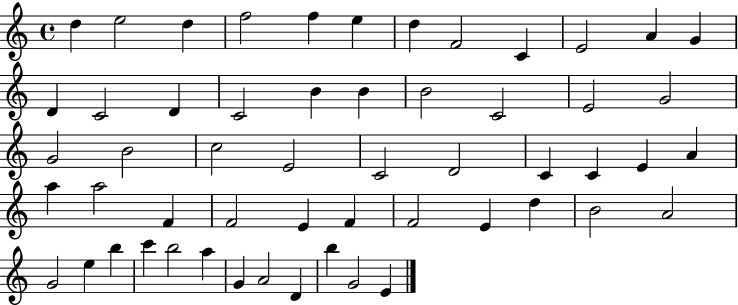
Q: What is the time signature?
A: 4/4